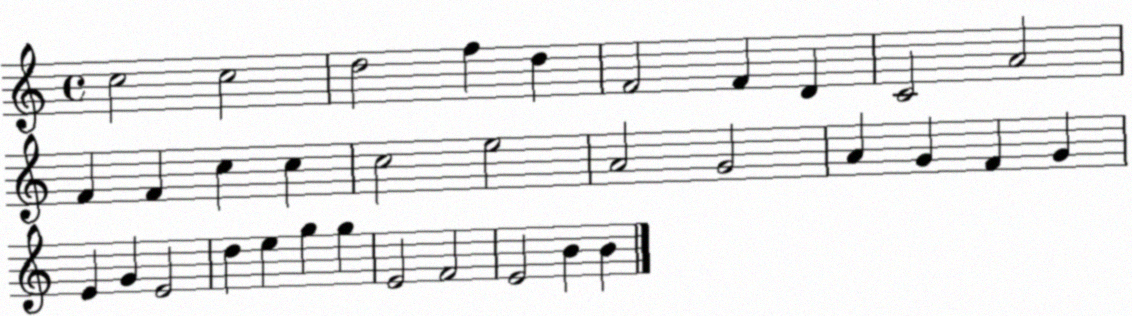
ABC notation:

X:1
T:
M:C
L:1/8
K:C
c4 c4 | d4 f2 d2 | F4 F2 D2 | C4 A4 |
F2 F2 c2 c2 | c4 e4 | A4 G4 | A2 G2 F2 G2 |
E2 G2 E4 | d2 e2 g2 g2 | E4 F4 | E4 B2 B2 |]